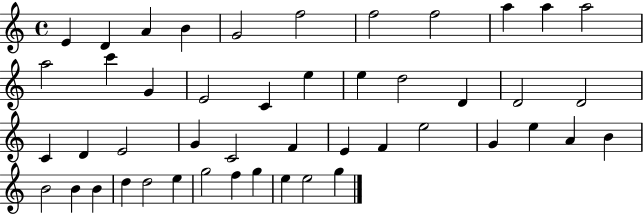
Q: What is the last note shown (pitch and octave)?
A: G5